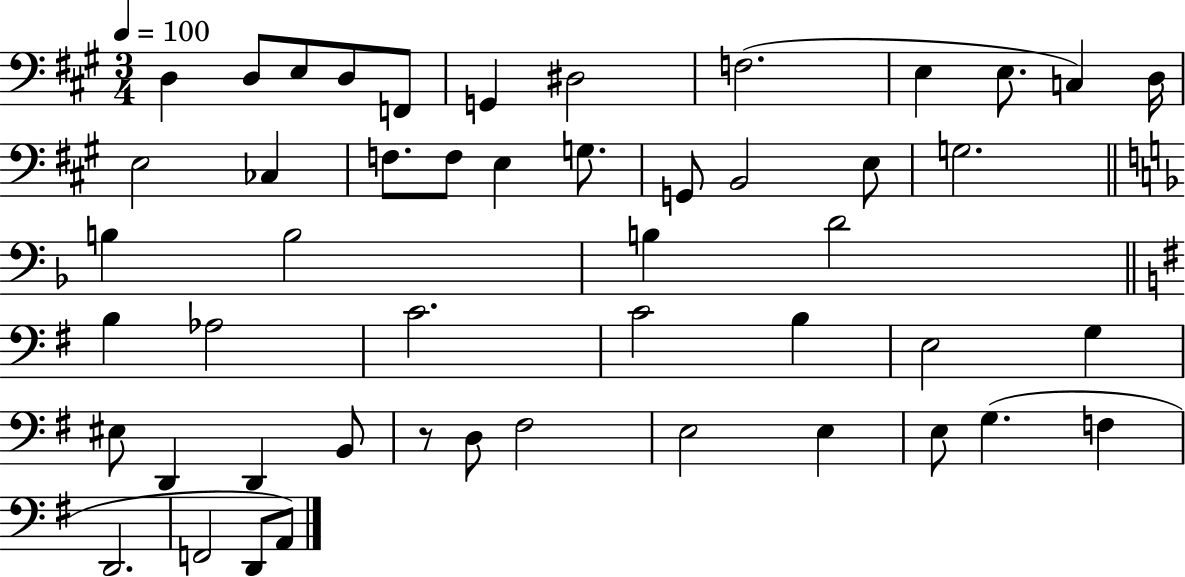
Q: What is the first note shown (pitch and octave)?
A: D3